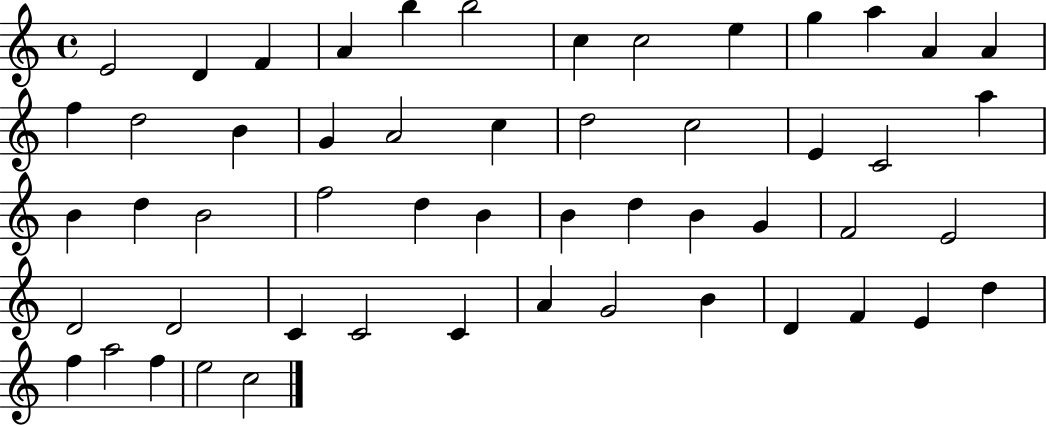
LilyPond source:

{
  \clef treble
  \time 4/4
  \defaultTimeSignature
  \key c \major
  e'2 d'4 f'4 | a'4 b''4 b''2 | c''4 c''2 e''4 | g''4 a''4 a'4 a'4 | \break f''4 d''2 b'4 | g'4 a'2 c''4 | d''2 c''2 | e'4 c'2 a''4 | \break b'4 d''4 b'2 | f''2 d''4 b'4 | b'4 d''4 b'4 g'4 | f'2 e'2 | \break d'2 d'2 | c'4 c'2 c'4 | a'4 g'2 b'4 | d'4 f'4 e'4 d''4 | \break f''4 a''2 f''4 | e''2 c''2 | \bar "|."
}